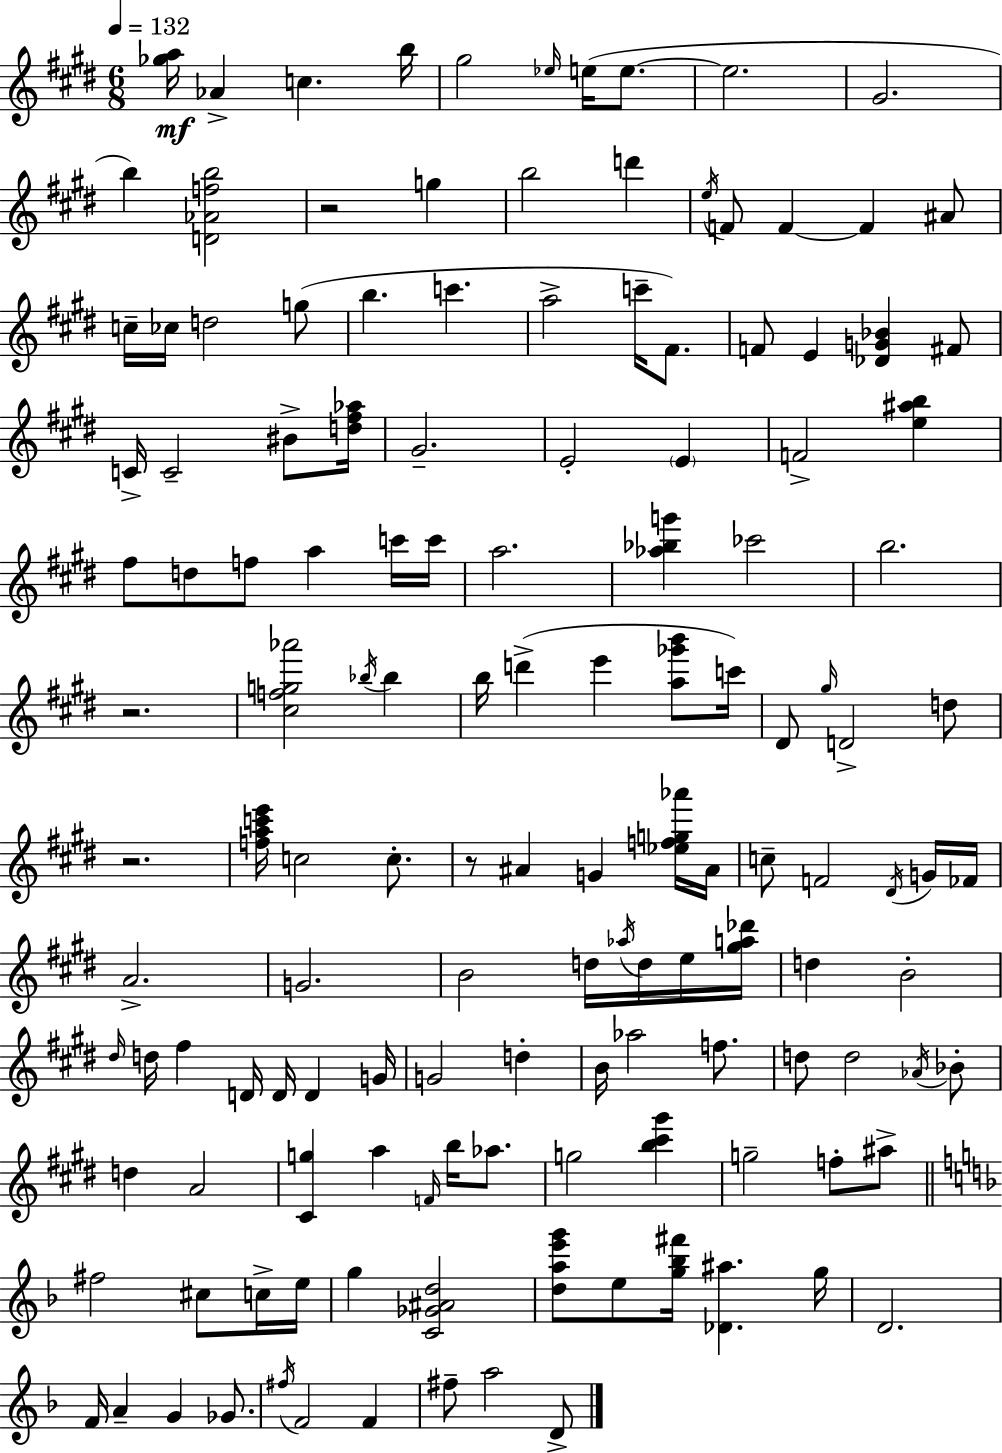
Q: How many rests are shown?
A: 4